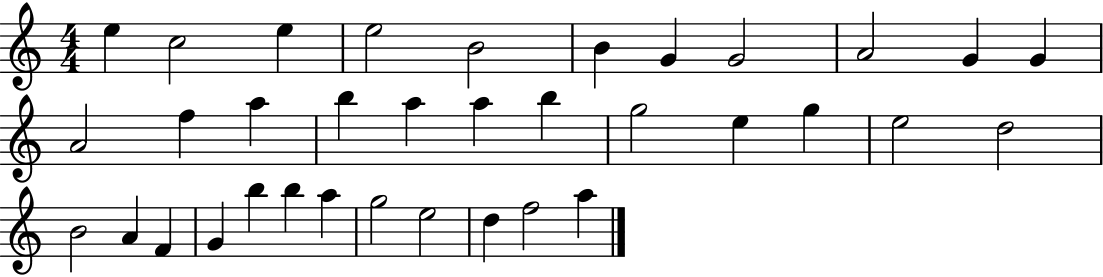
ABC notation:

X:1
T:
M:4/4
L:1/8
K:C
e2 c4 e2 | e4 B4 | B2 G2 G4 | A4 G2 G2 |
A4 f2 a2 | b2 a2 a2 b2 | g4 e2 g2 | e4 d4 |
B4 A2 F2 | G2 b2 b2 a2 | g4 e4 | d2 f4 a2 |]